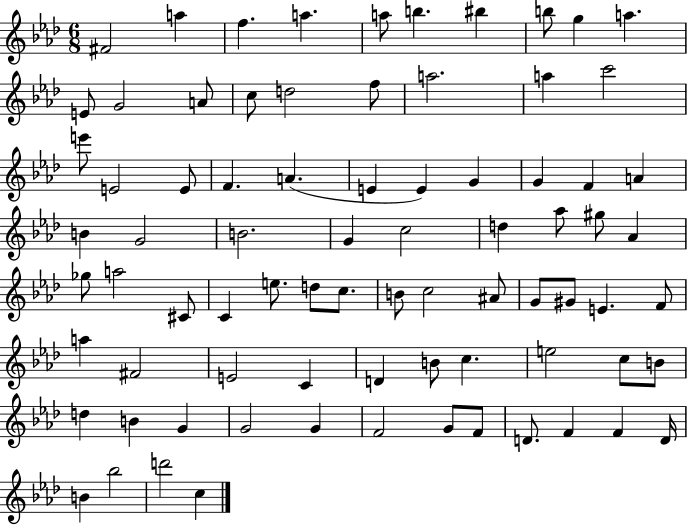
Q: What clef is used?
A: treble